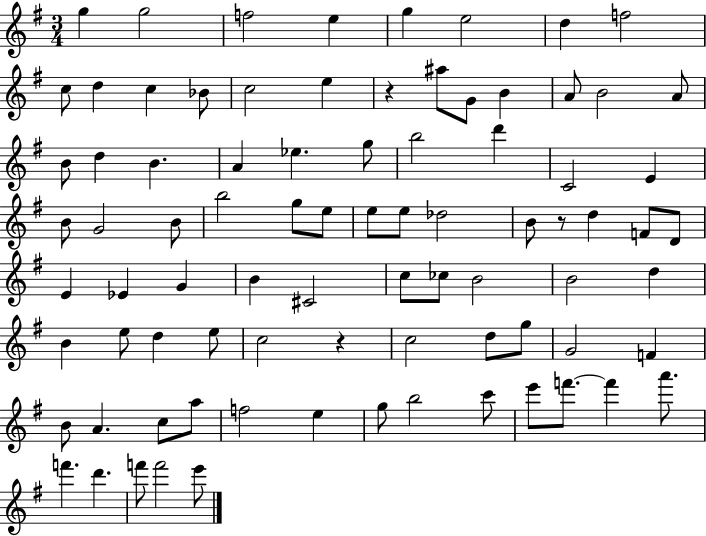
G5/q G5/h F5/h E5/q G5/q E5/h D5/q F5/h C5/e D5/q C5/q Bb4/e C5/h E5/q R/q A#5/e G4/e B4/q A4/e B4/h A4/e B4/e D5/q B4/q. A4/q Eb5/q. G5/e B5/h D6/q C4/h E4/q B4/e G4/h B4/e B5/h G5/e E5/e E5/e E5/e Db5/h B4/e R/e D5/q F4/e D4/e E4/q Eb4/q G4/q B4/q C#4/h C5/e Cb5/e B4/h B4/h D5/q B4/q E5/e D5/q E5/e C5/h R/q C5/h D5/e G5/e G4/h F4/q B4/e A4/q. C5/e A5/e F5/h E5/q G5/e B5/h C6/e E6/e F6/e. F6/q A6/e. F6/q. D6/q. F6/e F6/h E6/e